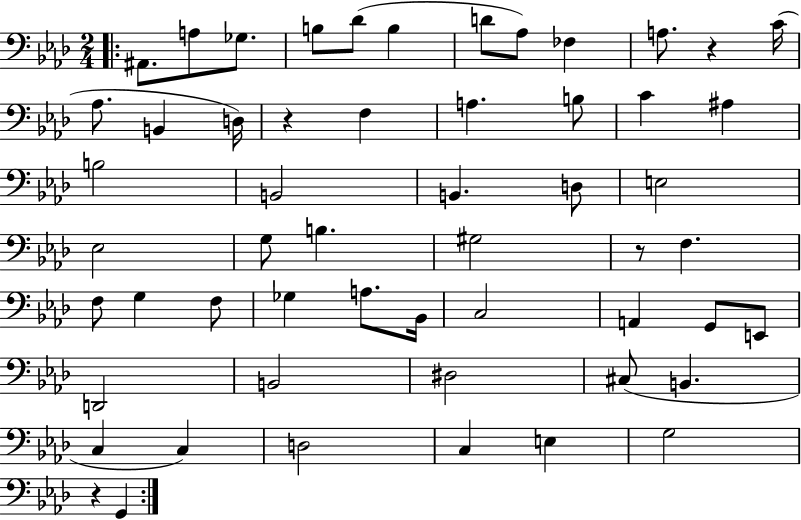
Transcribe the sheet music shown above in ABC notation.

X:1
T:
M:2/4
L:1/8
K:Ab clef=bass
|: ^A,,3/2 =A, _G,3/2 | =B, (D =B,2 | =D A,) _F,2 | =A,3/2 z2 (C/2 |
A,3/2 =B,,2 =D,/2) | z2 F,2 | =A,3 =B, | C2 ^A,2 |
=B,4 | =B,,4 | =B,,3 =D, | =E,4 |
E,4 | G, =B,3 | ^G,4 | z F,3 |
F, G,2 F, | _G,2 =A,3/2 B,,/2 | C,4 | =A,,2 G,, =E,, |
=D,,4 | =B,,4 | ^D,4 | (^C, =B,,3 |
C,2 C,2) | =D,4 | C,2 =E,2 | G,4 |
z2 G,,2 :|